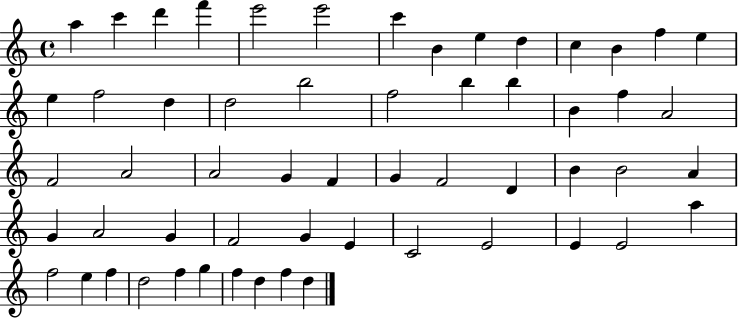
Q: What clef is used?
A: treble